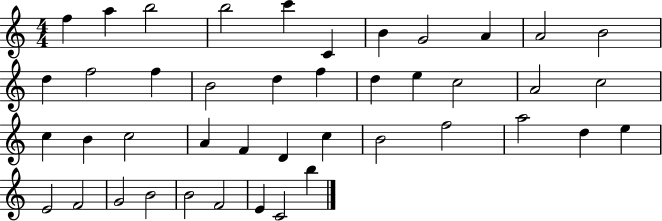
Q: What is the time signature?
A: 4/4